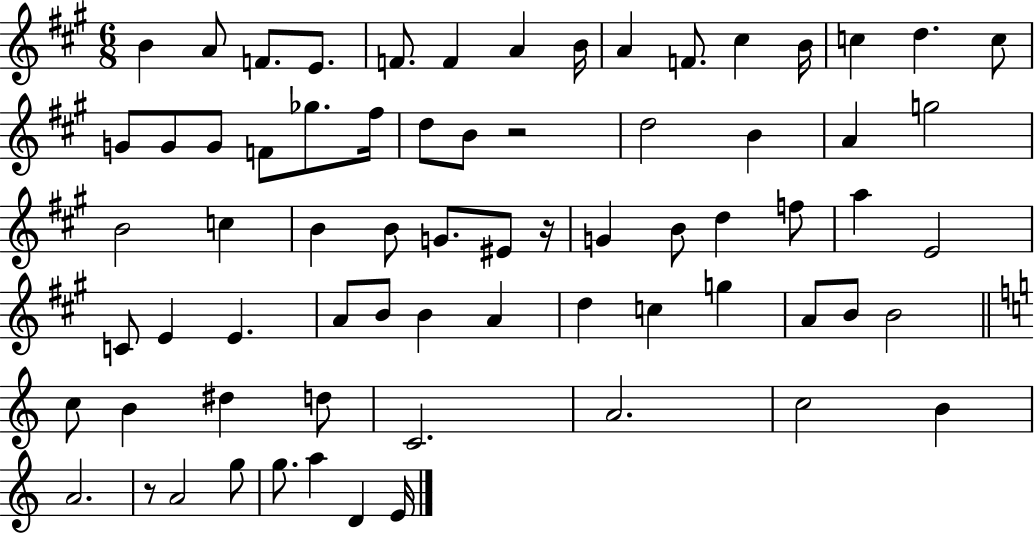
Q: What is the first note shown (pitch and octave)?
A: B4